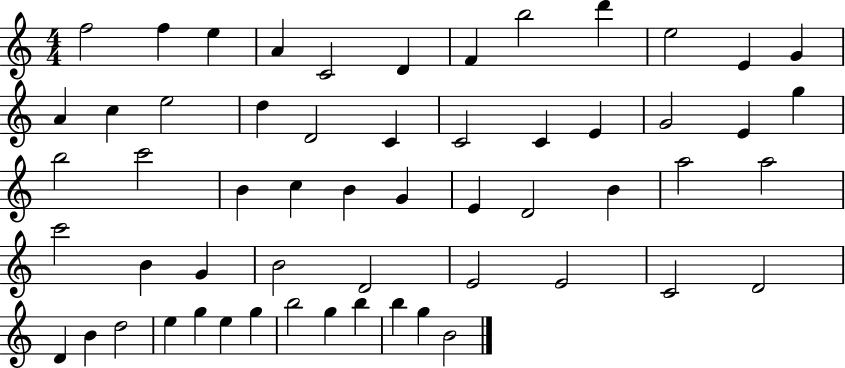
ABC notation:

X:1
T:
M:4/4
L:1/8
K:C
f4 f2 e2 | A2 C4 D2 | F2 b4 d'2 | e4 E2 G2 |
A2 c2 e4 | d2 D4 C2 | C4 C2 E2 | G4 E2 g2 |
b4 c'4 | B2 c2 B2 G2 | E2 D4 B2 | a4 a4 |
c'4 B2 G2 | B4 D4 | E4 E4 | C4 D4 |
D2 B2 d4 | e2 g2 e2 g2 | b4 g2 b2 | b2 g2 B4 |]